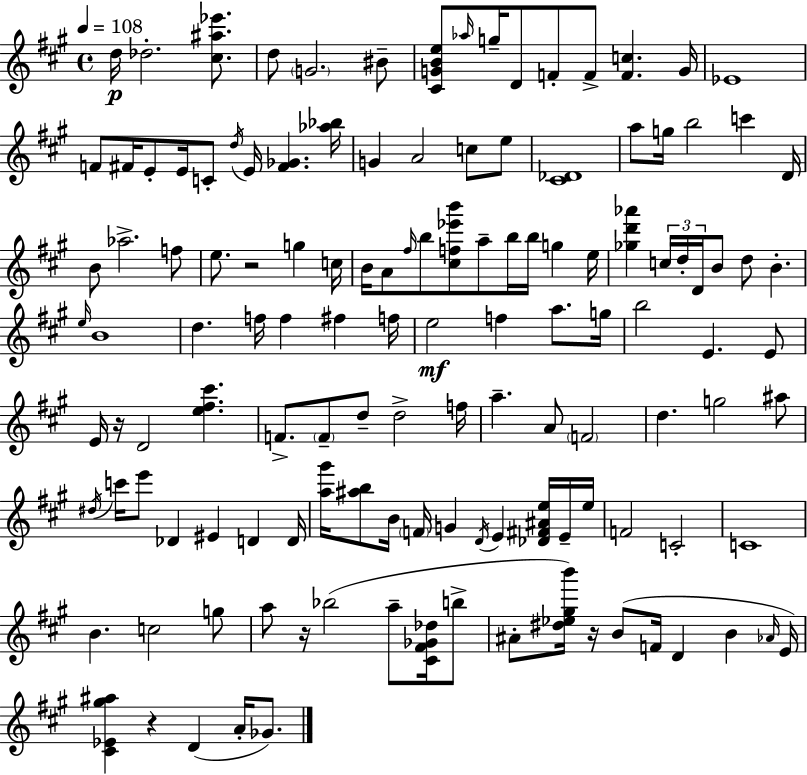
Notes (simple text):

D5/s Db5/h. [C#5,A#5,Eb6]/e. D5/e G4/h. B#4/e [C#4,G4,B4,E5]/e {Ab5/s} G5/s D4/e F4/e F4/e [F4,C5]/q. G4/s Eb4/w F4/e F#4/s E4/e E4/s C4/e {D5/s} E4/s [F#4,Gb4]/q. [Ab5,Bb5]/s G4/q A4/h C5/e E5/e [C#4,Db4]/w A5/e G5/s B5/h C6/q D4/s B4/e Ab5/h. F5/e E5/e. R/h G5/q C5/s B4/s A4/e {F#5/s} B5/e [C#5,F5,Eb6,B6]/e A5/e B5/s B5/s G5/q E5/s [Gb5,D6,Ab6]/q 3(C5/s D5/s D4/s) B4/e D5/e B4/q. {E5/s} B4/w D5/q. F5/s F5/q F#5/q F5/s E5/h F5/q A5/e. G5/s B5/h E4/q. E4/e E4/s R/s D4/h [E5,F#5,C#6]/q. F4/e. F4/e D5/e D5/h F5/s A5/q. A4/e F4/h D5/q. G5/h A#5/e {D#5/s} C6/s E6/e Db4/q E#4/q D4/q D4/s [A5,G#6]/s [A#5,B5]/e B4/s F4/s G4/q {D4/s} E4/q [Db4,F#4,A#4,E5]/s E4/s E5/s F4/h C4/h C4/w B4/q. C5/h G5/e A5/e R/s Bb5/h A5/e [C#4,F#4,Gb4,Db5]/s B5/e A#4/e [D#5,Eb5,G#5,B6]/s R/s B4/e F4/s D4/q B4/q {Ab4/s} E4/s [C#4,Eb4,G#5,A#5]/q R/q D4/q A4/s Gb4/e.